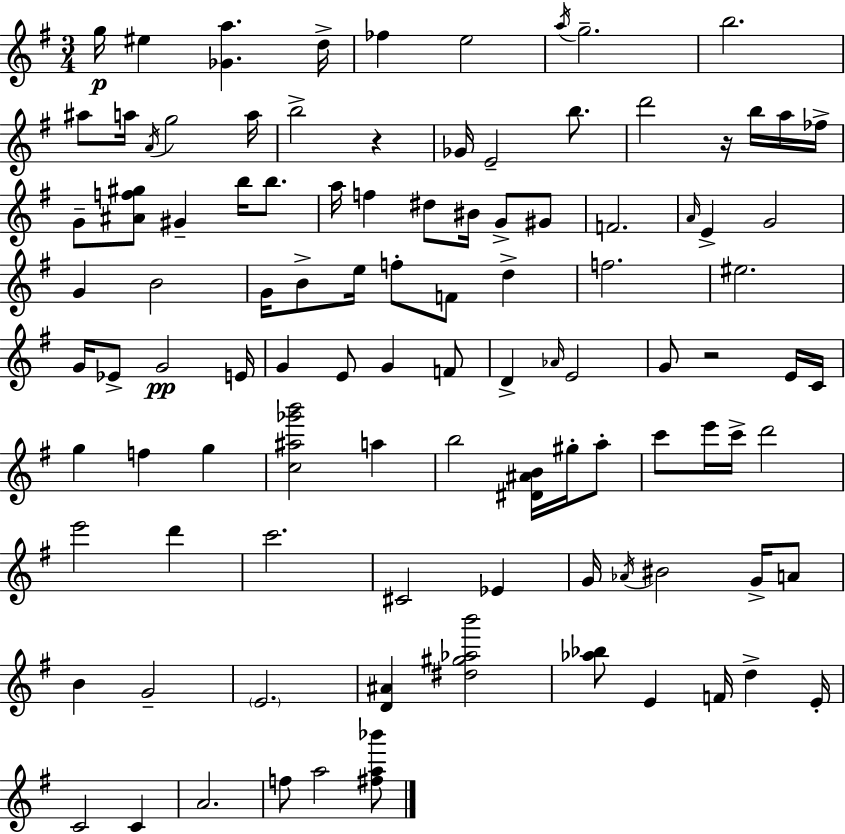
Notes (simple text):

G5/s E#5/q [Gb4,A5]/q. D5/s Fb5/q E5/h {A5/s} G5/h. B5/h. A#5/e A5/s {A4/s} G5/h A5/s B5/h R/q Gb4/s E4/h B5/e. D6/h R/s B5/s A5/s Fb5/s G4/e [A#4,F5,G#5]/e G#4/q B5/s B5/e. A5/s F5/q D#5/e B#4/s G4/e G#4/e F4/h. {A4/s} E4/q G4/h G4/q B4/h G4/s B4/e E5/s F5/e F4/e D5/q F5/h. E#5/h. G4/s Eb4/e G4/h E4/s G4/q E4/e G4/q F4/e D4/q {Ab4/s} E4/h G4/e R/h E4/s C4/s G5/q F5/q G5/q [C5,A#5,Gb6,B6]/h A5/q B5/h [D#4,A#4,B4]/s G#5/s A5/e C6/e E6/s C6/s D6/h E6/h D6/q C6/h. C#4/h Eb4/q G4/s {Ab4/s} B#4/h G4/s A4/e B4/q G4/h E4/h. [D4,A#4]/q [D#5,G#5,Ab5,B6]/h [Ab5,Bb5]/e E4/q F4/s D5/q E4/s C4/h C4/q A4/h. F5/e A5/h [F#5,A5,Bb6]/e